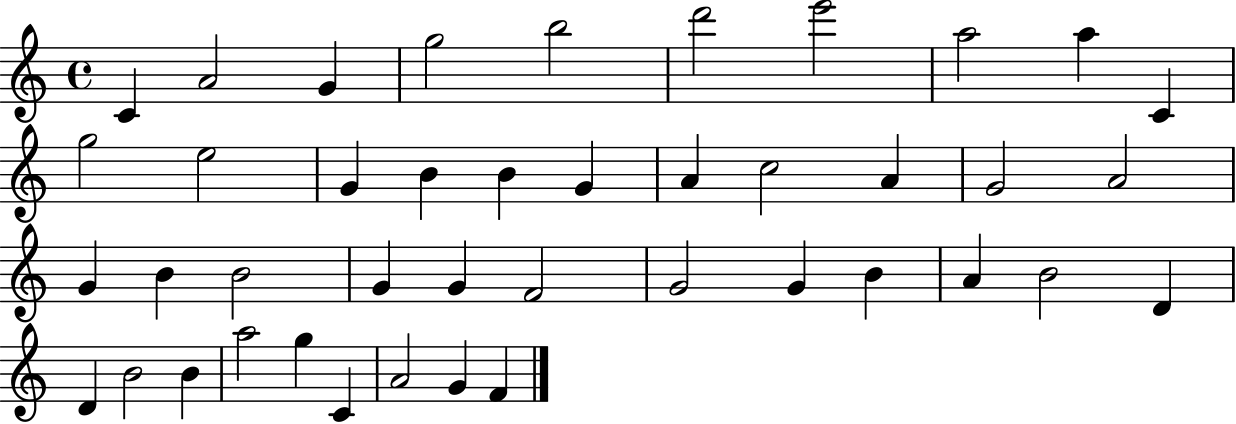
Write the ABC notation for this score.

X:1
T:
M:C
L:1/8
K:C
C2 A4 G2 | g4 b4 | d'4 e'4 | a4 a2 C2 |
g4 e4 | G2 B2 B2 G2 | A2 c4 A2 | G4 A4 |
G2 B2 B4 | G2 G2 F4 | G4 G2 B2 | A2 B4 D2 |
D2 B4 B2 | a4 g2 C2 | A4 G2 F2 |]